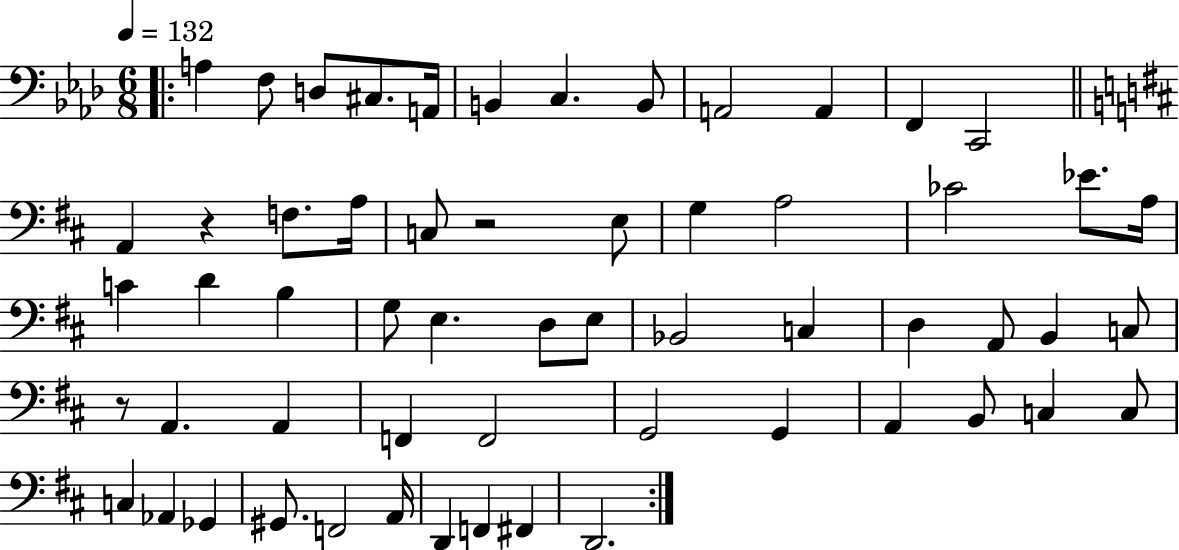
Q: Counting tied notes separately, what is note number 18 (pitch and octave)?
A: G3